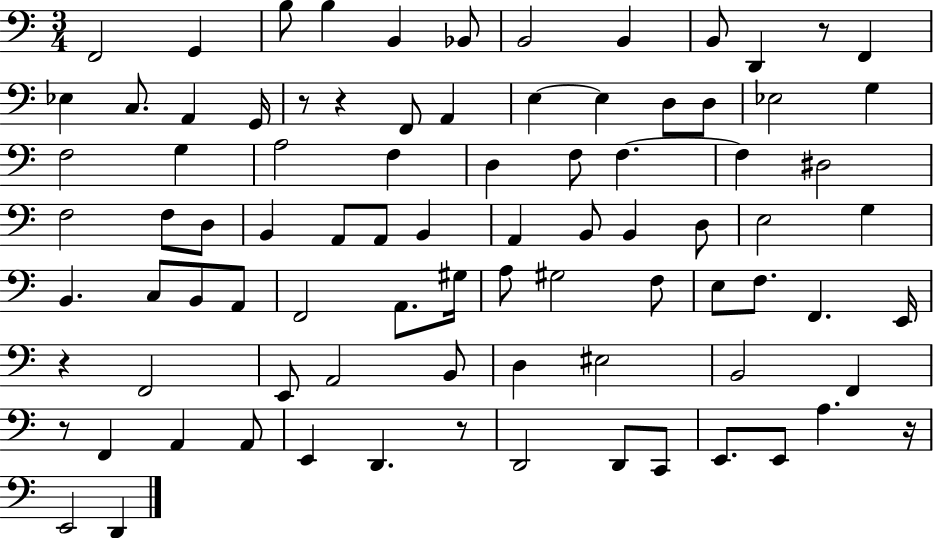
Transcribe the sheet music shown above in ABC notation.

X:1
T:
M:3/4
L:1/8
K:C clef=bass
F,,4 G,,2 | B, B,2 B,,2 _B,, | B,,4 B,,2 | B,, D,,2 z F,,2 |
_E,2 C,3/2 A,,2 G,,/2 | z z2 F,, A,,2 | E,2- E,2 D, D, | _E,4 G,2 |
F,4 G,2 | A,4 F,2 | D,2 F, F,3- | F,2 ^D,4 |
F,4 F, D, | B,,2 A,, A,, B,,2 | A,,2 B,, B,,2 D, | E,4 G,2 |
B,,3 C, B,, A,, | F,,4 A,,3/2 ^G,/2 | A, ^G,4 F, | E, F,3/2 F,,3 E,,/2 |
z2 F,,4 | E,, A,,4 B,, | D,2 ^E,4 | B,,4 F,,2 |
z F,,2 A,,2 A,, | E,,2 D,,3 z | D,,4 D,, C,, | E,,3/2 E,, A,3 z/2 |
E,,4 D,,2 |]